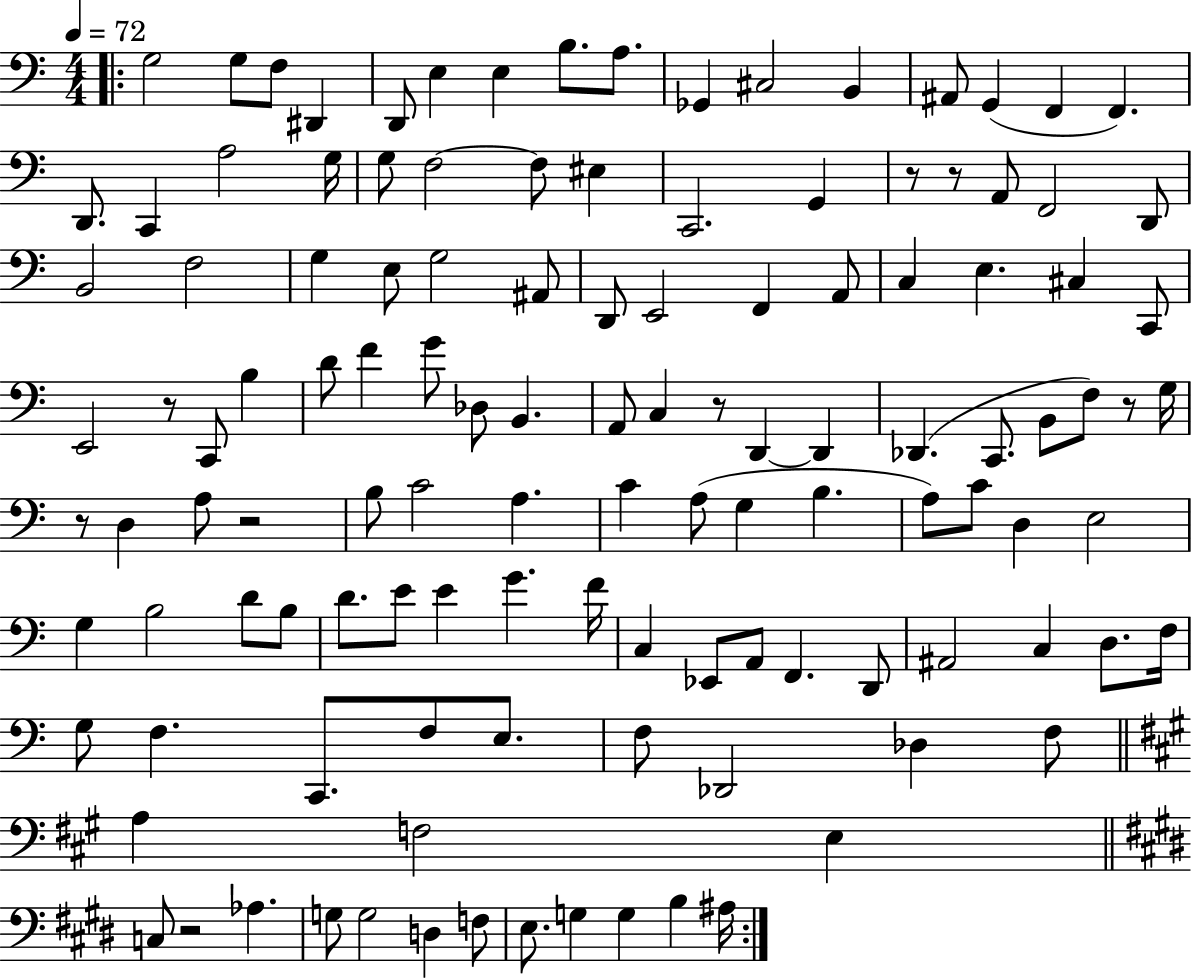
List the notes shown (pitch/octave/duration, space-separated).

G3/h G3/e F3/e D#2/q D2/e E3/q E3/q B3/e. A3/e. Gb2/q C#3/h B2/q A#2/e G2/q F2/q F2/q. D2/e. C2/q A3/h G3/s G3/e F3/h F3/e E#3/q C2/h. G2/q R/e R/e A2/e F2/h D2/e B2/h F3/h G3/q E3/e G3/h A#2/e D2/e E2/h F2/q A2/e C3/q E3/q. C#3/q C2/e E2/h R/e C2/e B3/q D4/e F4/q G4/e Db3/e B2/q. A2/e C3/q R/e D2/q D2/q Db2/q. C2/e. B2/e F3/e R/e G3/s R/e D3/q A3/e R/h B3/e C4/h A3/q. C4/q A3/e G3/q B3/q. A3/e C4/e D3/q E3/h G3/q B3/h D4/e B3/e D4/e. E4/e E4/q G4/q. F4/s C3/q Eb2/e A2/e F2/q. D2/e A#2/h C3/q D3/e. F3/s G3/e F3/q. C2/e. F3/e E3/e. F3/e Db2/h Db3/q F3/e A3/q F3/h E3/q C3/e R/h Ab3/q. G3/e G3/h D3/q F3/e E3/e. G3/q G3/q B3/q A#3/s